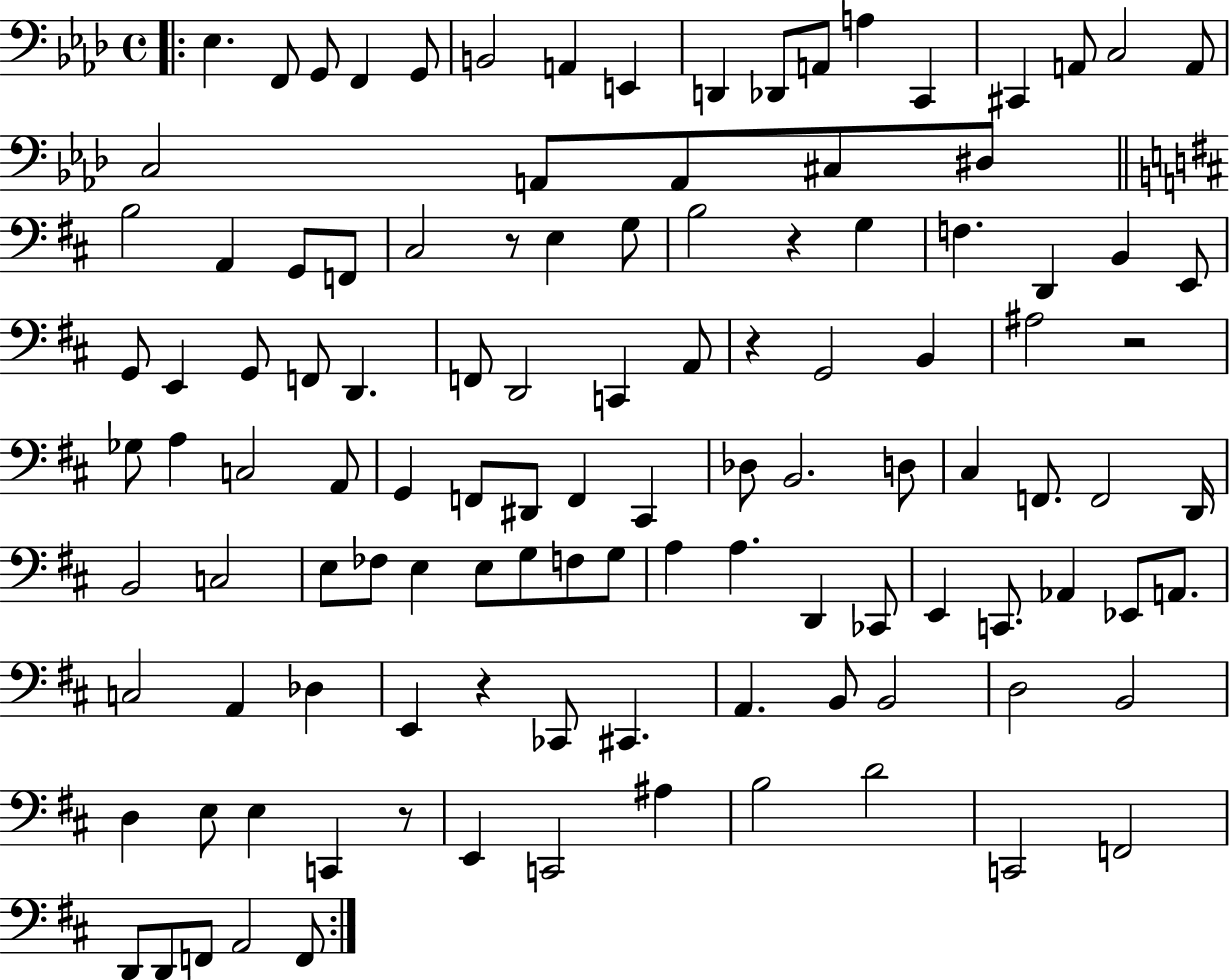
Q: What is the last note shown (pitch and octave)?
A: F2